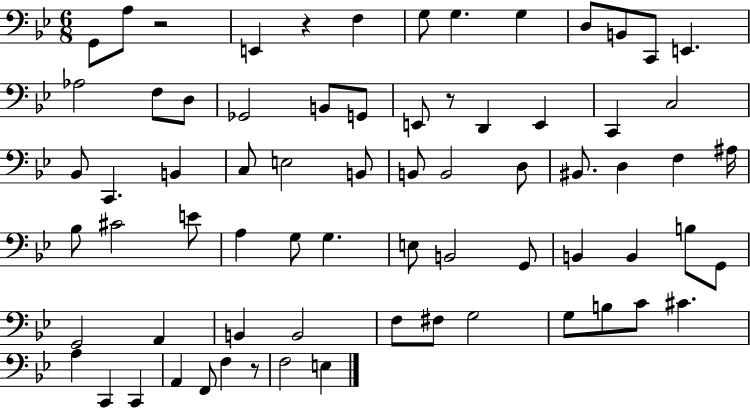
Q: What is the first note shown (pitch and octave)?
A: G2